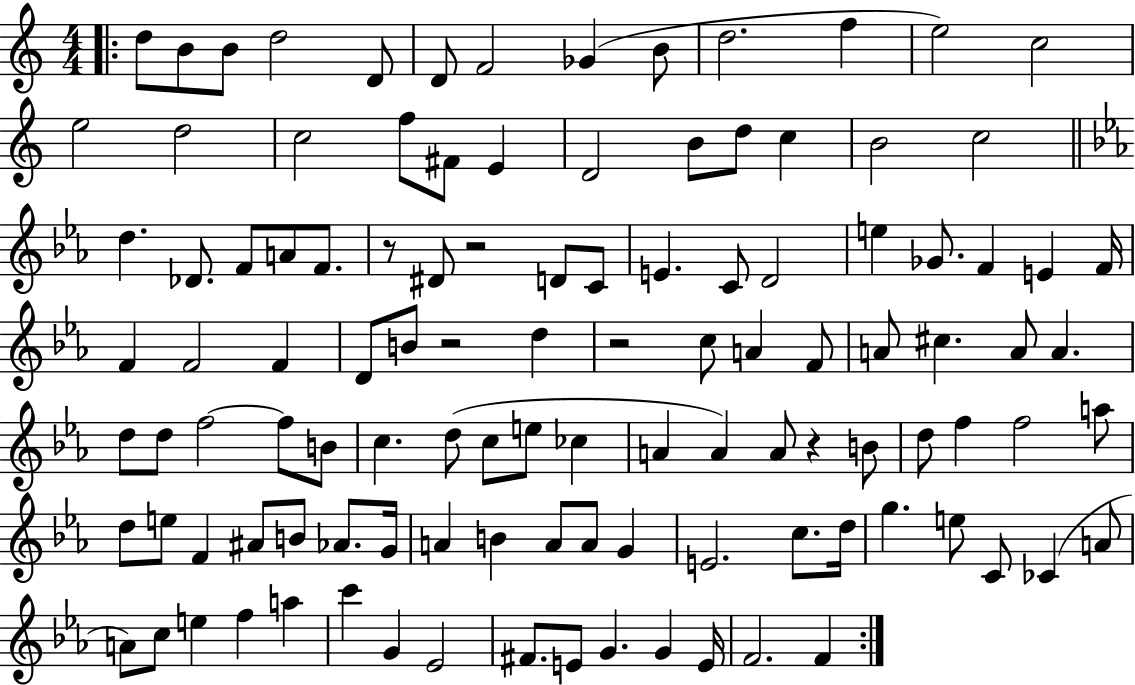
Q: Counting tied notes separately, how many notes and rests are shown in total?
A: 112